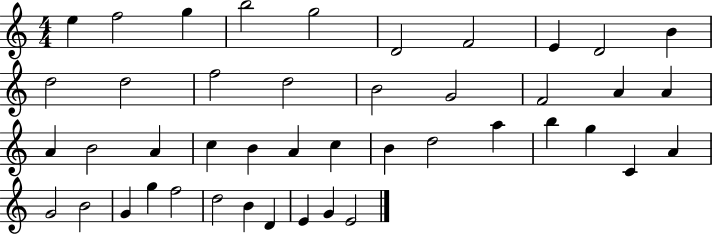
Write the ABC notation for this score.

X:1
T:
M:4/4
L:1/8
K:C
e2 f4 g2 | b4 g4 | D4 F4 | E2 D4 B2 |
d4 d4 | f4 d4 | B4 G4 | F4 A2 A2 |
A2 B4 A2 | c2 B2 A2 c2 | B2 d4 a2 | b2 g2 C2 A2 |
G4 B4 | G2 g2 f4 | d4 B2 D2 | E2 G2 E4 |]